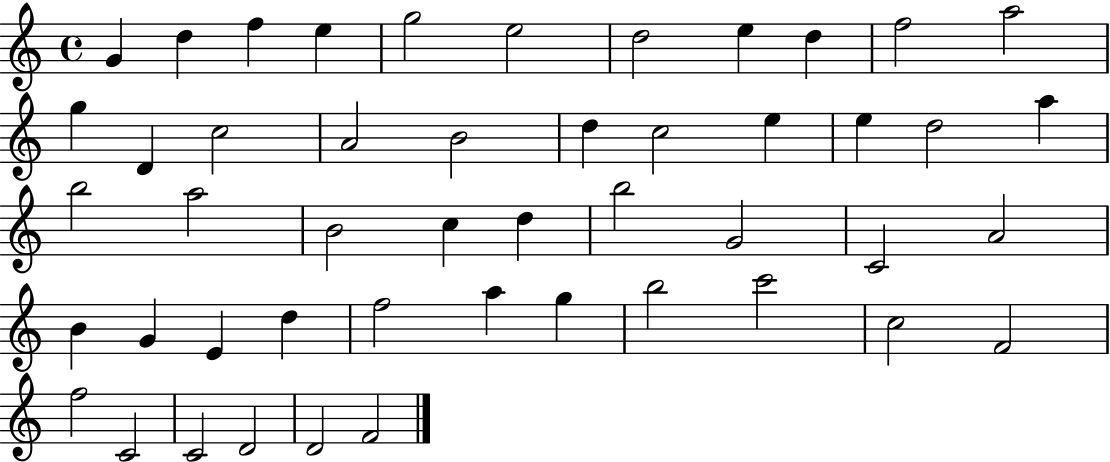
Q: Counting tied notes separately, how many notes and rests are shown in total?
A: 48